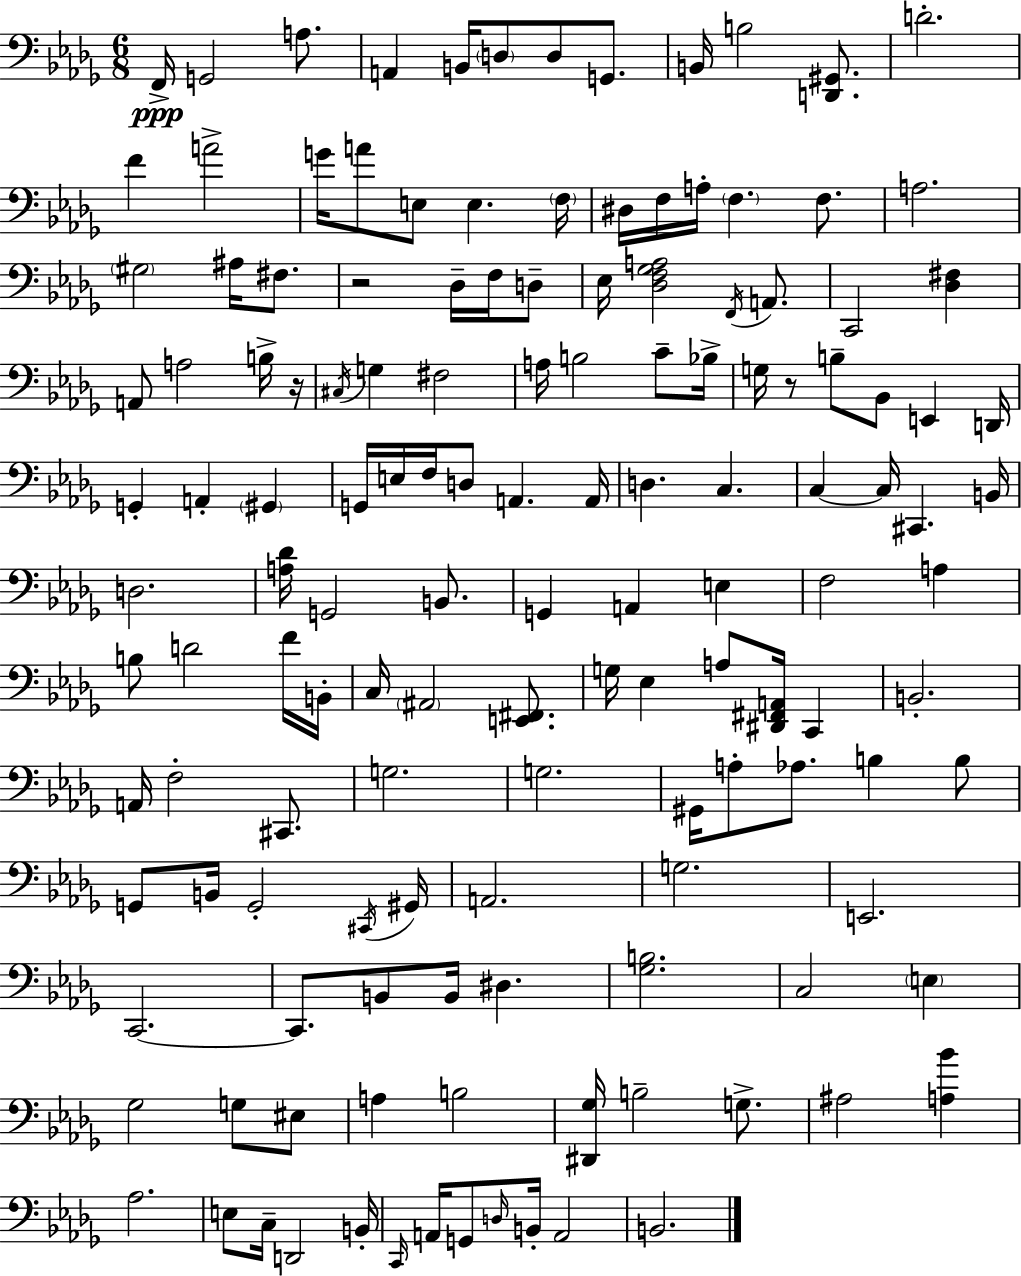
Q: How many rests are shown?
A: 3